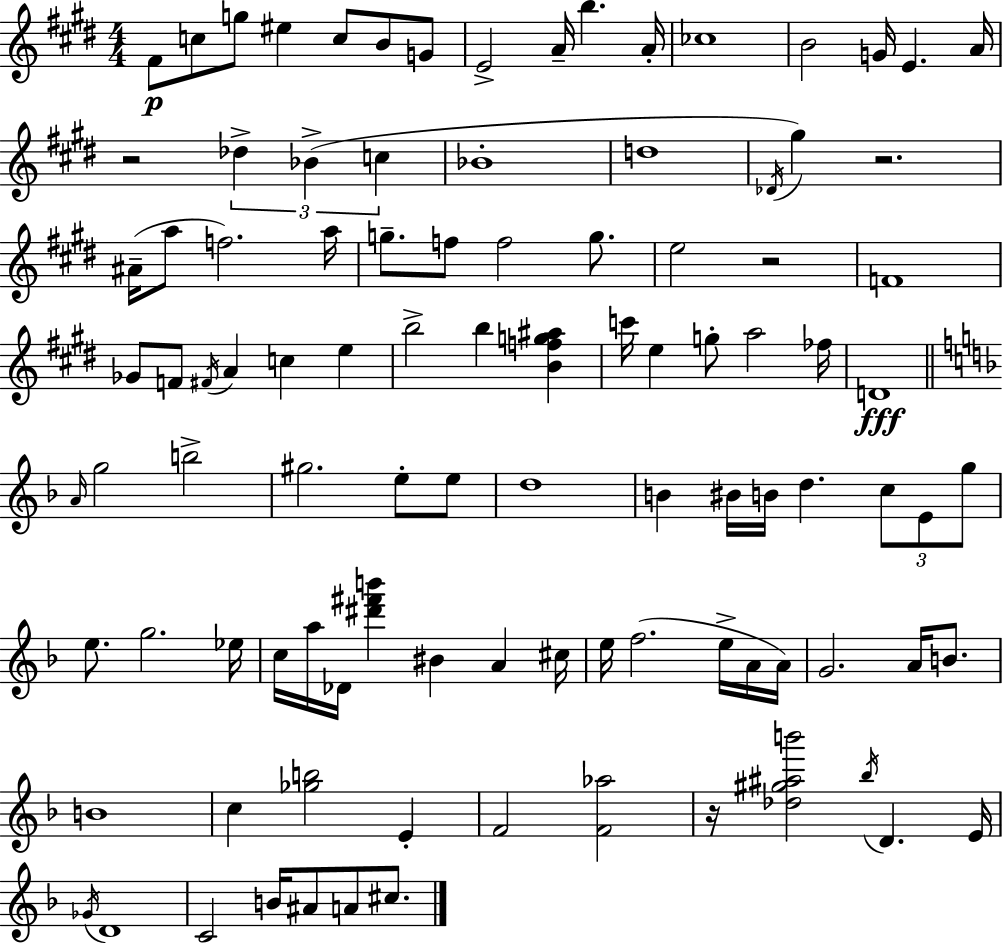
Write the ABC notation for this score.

X:1
T:
M:4/4
L:1/8
K:E
!p!F =c =g ^e2 =c B =G | !accent!E4 !tenuto!A/2 b3 .A/2 | _c8 | B4 =G/2 E3 A/2 |
z4 (3!accent!_d2 (!accent!_B2 =c2 | ._B8 | =d8 | {/_D/2} g2) z6 |
(!tenuto!^A/2 =a =f6) =a/2 | !tenuto!=g3/2 =f =f4 =g3/2 | e4 z4 | =F8 |
_G =F {/^F/2} A2 =c2 e2 | !accent!b4 b2 [B=f=g^a]2 | =c'/2 e2 .=g a4 _f/2 | !fff!=D8 ||
K:Dm
{A/2} g4 !accent!=b4 | ^g6 .e e | d8 | =B2 ^B/2 =B/2 d3 (3c E g |
e3/2 g6 _e/2 | c/2 a/2 _D/2 [^d'^f'=b']2 ^B2 A2 ^c/2 | e/2 (f6 !accent!e/2 A/2 A/2) | G6 A/2 =B3/2 |
=B8 | c2 [_g=b]4 .E2 | F4 [F_a]4 | z/2 [_d^g^a=b']4 {/_b/2} =D3 E/2 |
{/_G/2} D8 | C4 =B/2 ^A =A ^c3/2 |]